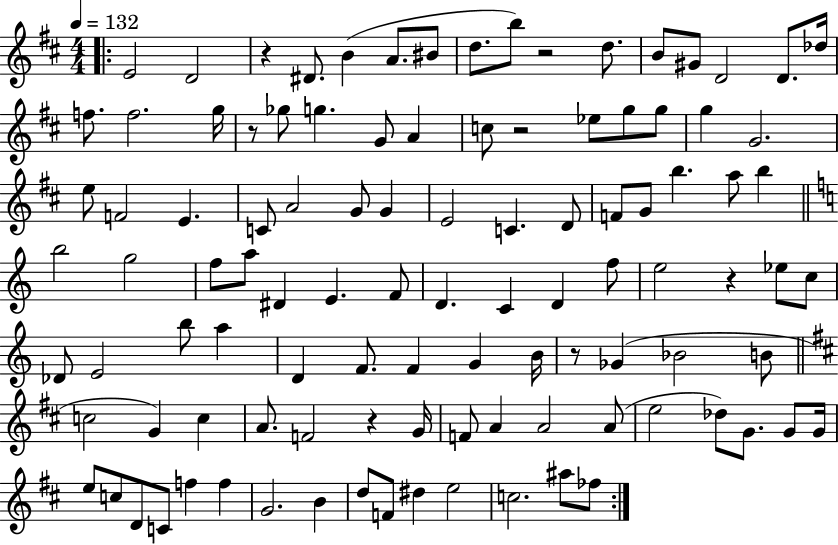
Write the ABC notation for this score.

X:1
T:
M:4/4
L:1/8
Q:1/4=132
K:D
|: E4 D4 | z2 ^D3/2 (B2 A3/2 ^B | d3/2 b) z4 d3/2 | B ^G D4 D3/2 _d/2 |
=f3/2 =f6 g/2 | z _g =g3 =G A2 | =c z4 _e g g | g2 G6 |
e =F4 E3 | =C A4 G G2 | E4 =C3 D | =F G b3 a b2 ||
K:C
b4 g4 | f a ^D2 E3 F | D3 C2 D2 f | e4 z2 _e c |
_D E4 b a2 | D2 F3/2 F2 G2 B/2 | z (_G2 _B4 =B ||
K:Bm
=c4 G2) =c2 | A3/2 =F4 z2 G/2 | =F A2 A4 (A | e4 _d) G3/2 G G/2 |
e =c D =C =f2 =f2 | G6 B2 | d =F ^d2 e4 | =c6 ^a _f :|